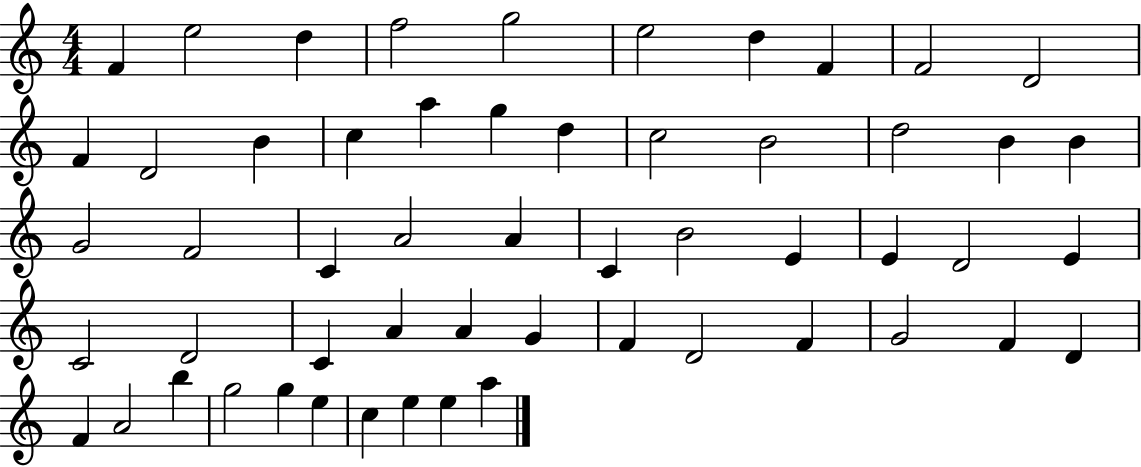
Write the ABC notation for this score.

X:1
T:
M:4/4
L:1/8
K:C
F2 e4 d2 | f4 g4 | e4 d2 F2 | F4 D4 |
F2 D4 B2 | c2 a2 g2 d2 | c4 B4 | d4 B2 B2 |
G4 F4 | C2 A4 A2 | C2 B4 E2 | E2 D4 E2 |
C4 D4 | C2 A2 A2 G2 | F2 D4 F2 | G4 F2 D2 |
F2 A4 b2 | g4 g2 e2 | c2 e2 e2 a2 |]